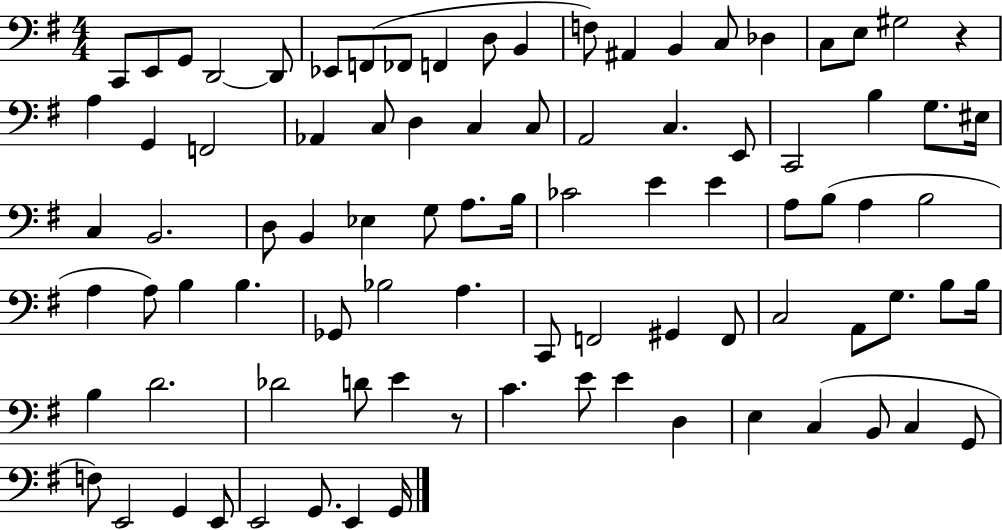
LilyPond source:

{
  \clef bass
  \numericTimeSignature
  \time 4/4
  \key g \major
  c,8 e,8 g,8 d,2~ d,8 | ees,8 f,8( fes,8 f,4 d8 b,4 | f8) ais,4 b,4 c8 des4 | c8 e8 gis2 r4 | \break a4 g,4 f,2 | aes,4 c8 d4 c4 c8 | a,2 c4. e,8 | c,2 b4 g8. eis16 | \break c4 b,2. | d8 b,4 ees4 g8 a8. b16 | ces'2 e'4 e'4 | a8 b8( a4 b2 | \break a4 a8) b4 b4. | ges,8 bes2 a4. | c,8 f,2 gis,4 f,8 | c2 a,8 g8. b8 b16 | \break b4 d'2. | des'2 d'8 e'4 r8 | c'4. e'8 e'4 d4 | e4 c4( b,8 c4 g,8 | \break f8) e,2 g,4 e,8 | e,2 g,8. e,4 g,16 | \bar "|."
}